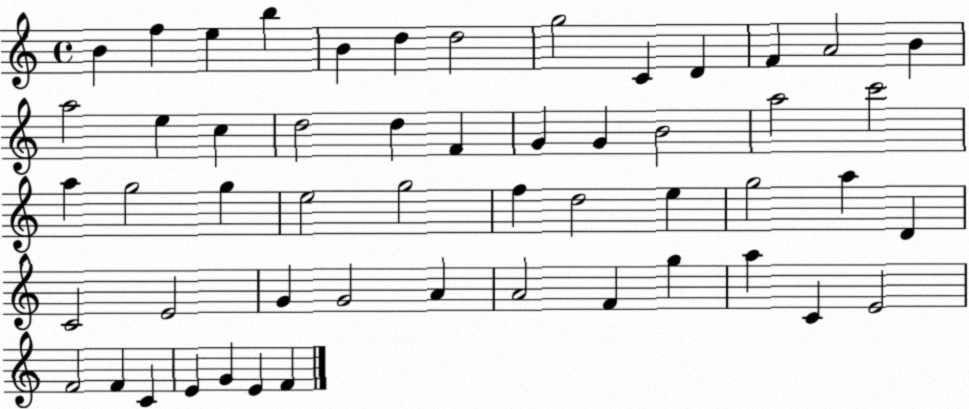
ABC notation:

X:1
T:
M:C
L:1/8
K:C
B2 f2 e2 b2 | B2 d2 d4 | g4 C2 D2 | F2 A4 B2 |
a4 e2 c2 | d4 d2 F2 | G2 G2 B4 | a4 c'4 |
a2 g4 g2 | e4 g4 | f2 d4 e2 | g4 a2 D2 |
C4 E4 | G2 G4 A2 | A4 F2 g2 | a2 C2 E4 |
F4 F2 C2 | E2 G2 E2 F2 |]